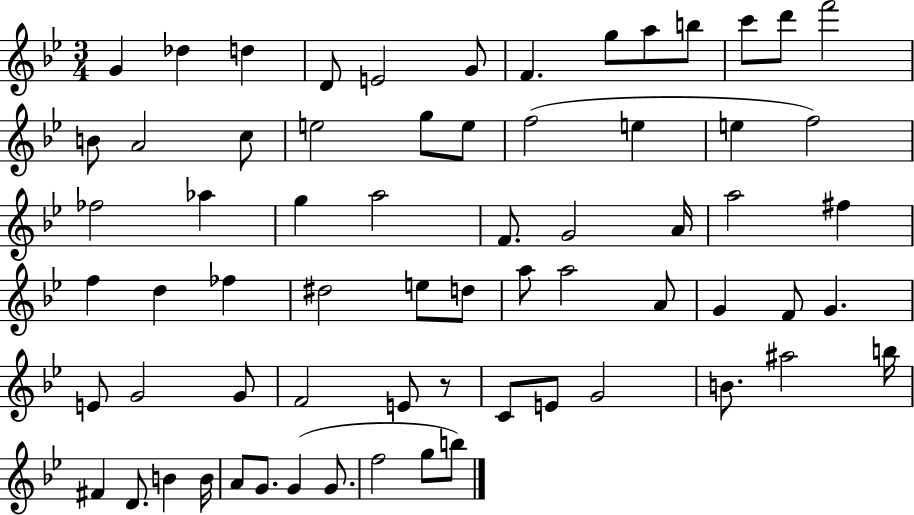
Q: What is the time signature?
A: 3/4